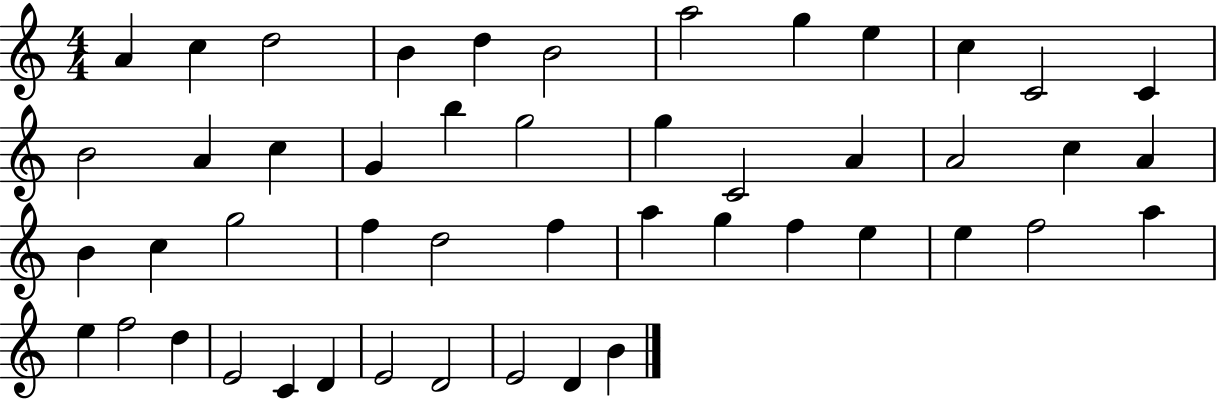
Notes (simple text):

A4/q C5/q D5/h B4/q D5/q B4/h A5/h G5/q E5/q C5/q C4/h C4/q B4/h A4/q C5/q G4/q B5/q G5/h G5/q C4/h A4/q A4/h C5/q A4/q B4/q C5/q G5/h F5/q D5/h F5/q A5/q G5/q F5/q E5/q E5/q F5/h A5/q E5/q F5/h D5/q E4/h C4/q D4/q E4/h D4/h E4/h D4/q B4/q